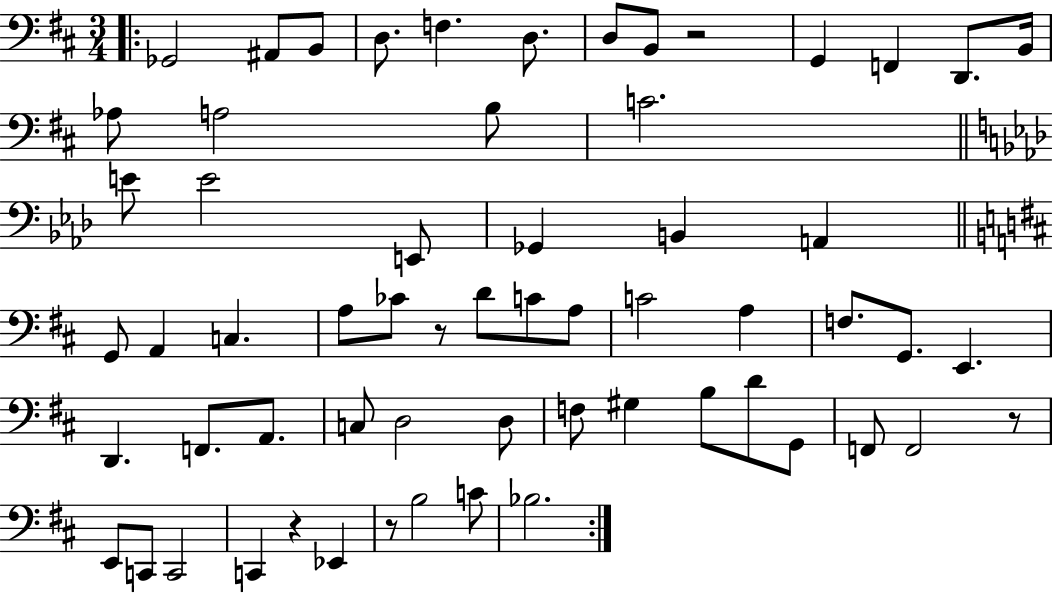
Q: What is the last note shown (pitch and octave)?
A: Bb3